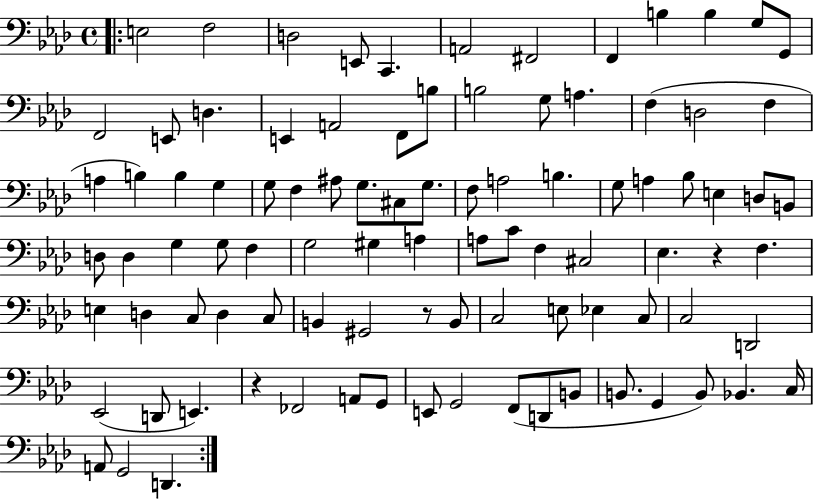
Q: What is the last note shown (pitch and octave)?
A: D2